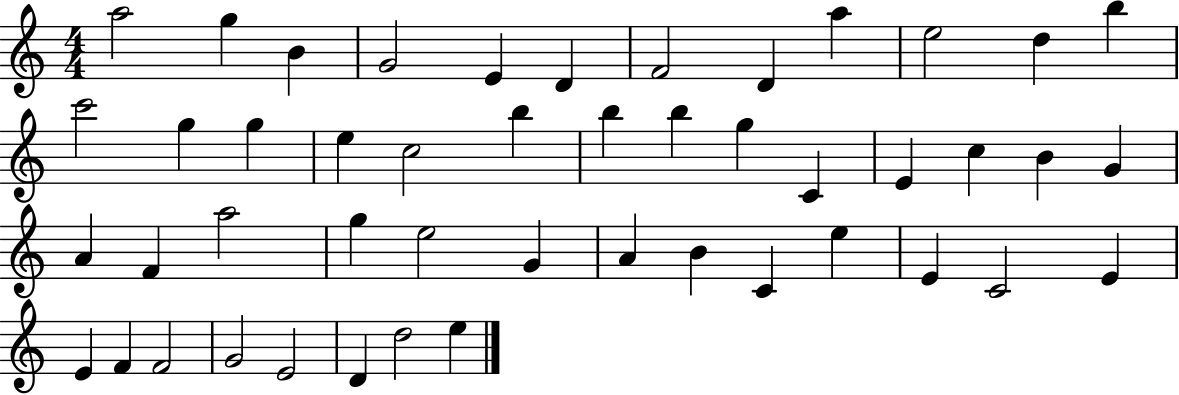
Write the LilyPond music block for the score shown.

{
  \clef treble
  \numericTimeSignature
  \time 4/4
  \key c \major
  a''2 g''4 b'4 | g'2 e'4 d'4 | f'2 d'4 a''4 | e''2 d''4 b''4 | \break c'''2 g''4 g''4 | e''4 c''2 b''4 | b''4 b''4 g''4 c'4 | e'4 c''4 b'4 g'4 | \break a'4 f'4 a''2 | g''4 e''2 g'4 | a'4 b'4 c'4 e''4 | e'4 c'2 e'4 | \break e'4 f'4 f'2 | g'2 e'2 | d'4 d''2 e''4 | \bar "|."
}